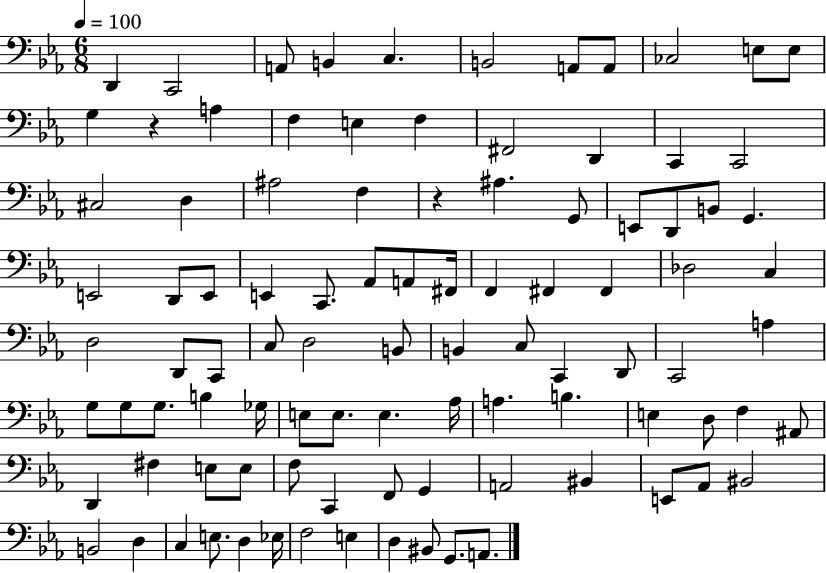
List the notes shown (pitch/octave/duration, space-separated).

D2/q C2/h A2/e B2/q C3/q. B2/h A2/e A2/e Cb3/h E3/e E3/e G3/q R/q A3/q F3/q E3/q F3/q F#2/h D2/q C2/q C2/h C#3/h D3/q A#3/h F3/q R/q A#3/q. G2/e E2/e D2/e B2/e G2/q. E2/h D2/e E2/e E2/q C2/e. Ab2/e A2/e F#2/s F2/q F#2/q F#2/q Db3/h C3/q D3/h D2/e C2/e C3/e D3/h B2/e B2/q C3/e C2/q D2/e C2/h A3/q G3/e G3/e G3/e. B3/q Gb3/s E3/e E3/e. E3/q. Ab3/s A3/q. B3/q. E3/q D3/e F3/q A#2/e D2/q F#3/q E3/e E3/e F3/e C2/q F2/e G2/q A2/h B#2/q E2/e Ab2/e B#2/h B2/h D3/q C3/q E3/e. D3/q Eb3/s F3/h E3/q D3/q B#2/e G2/e. A2/e.